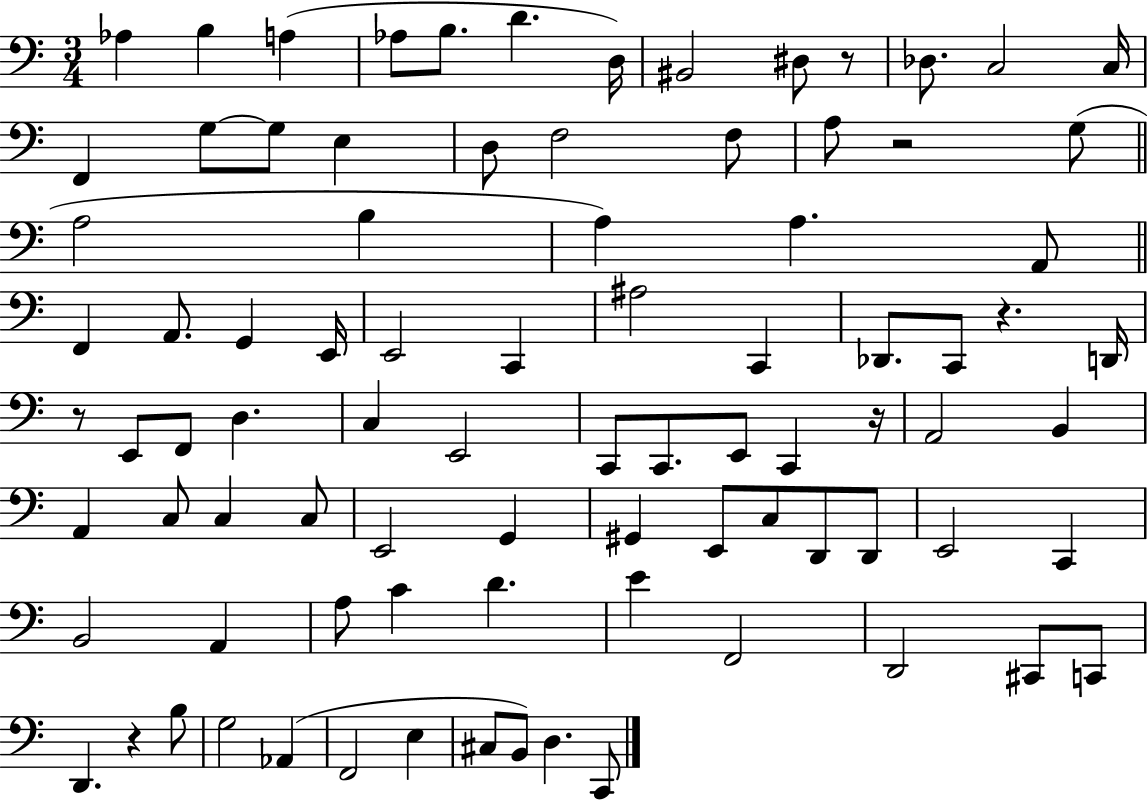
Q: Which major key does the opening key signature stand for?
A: C major